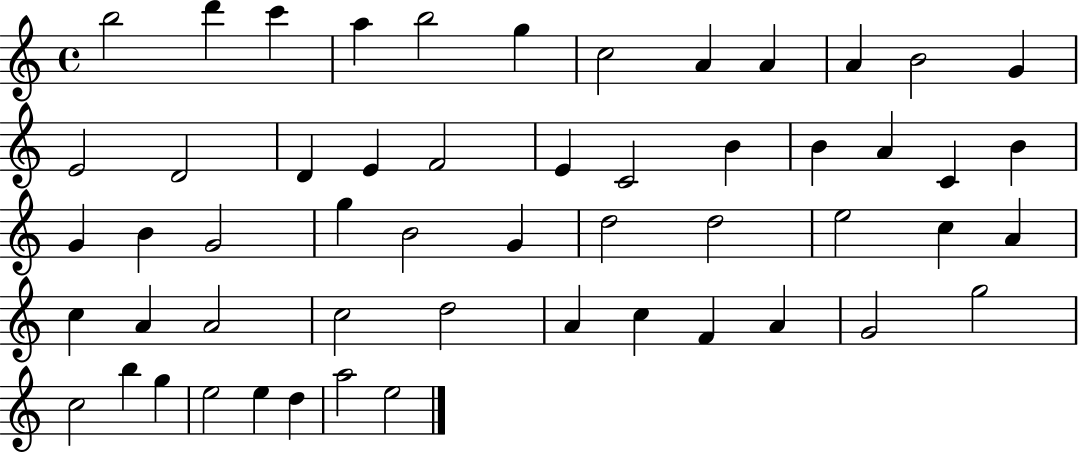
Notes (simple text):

B5/h D6/q C6/q A5/q B5/h G5/q C5/h A4/q A4/q A4/q B4/h G4/q E4/h D4/h D4/q E4/q F4/h E4/q C4/h B4/q B4/q A4/q C4/q B4/q G4/q B4/q G4/h G5/q B4/h G4/q D5/h D5/h E5/h C5/q A4/q C5/q A4/q A4/h C5/h D5/h A4/q C5/q F4/q A4/q G4/h G5/h C5/h B5/q G5/q E5/h E5/q D5/q A5/h E5/h